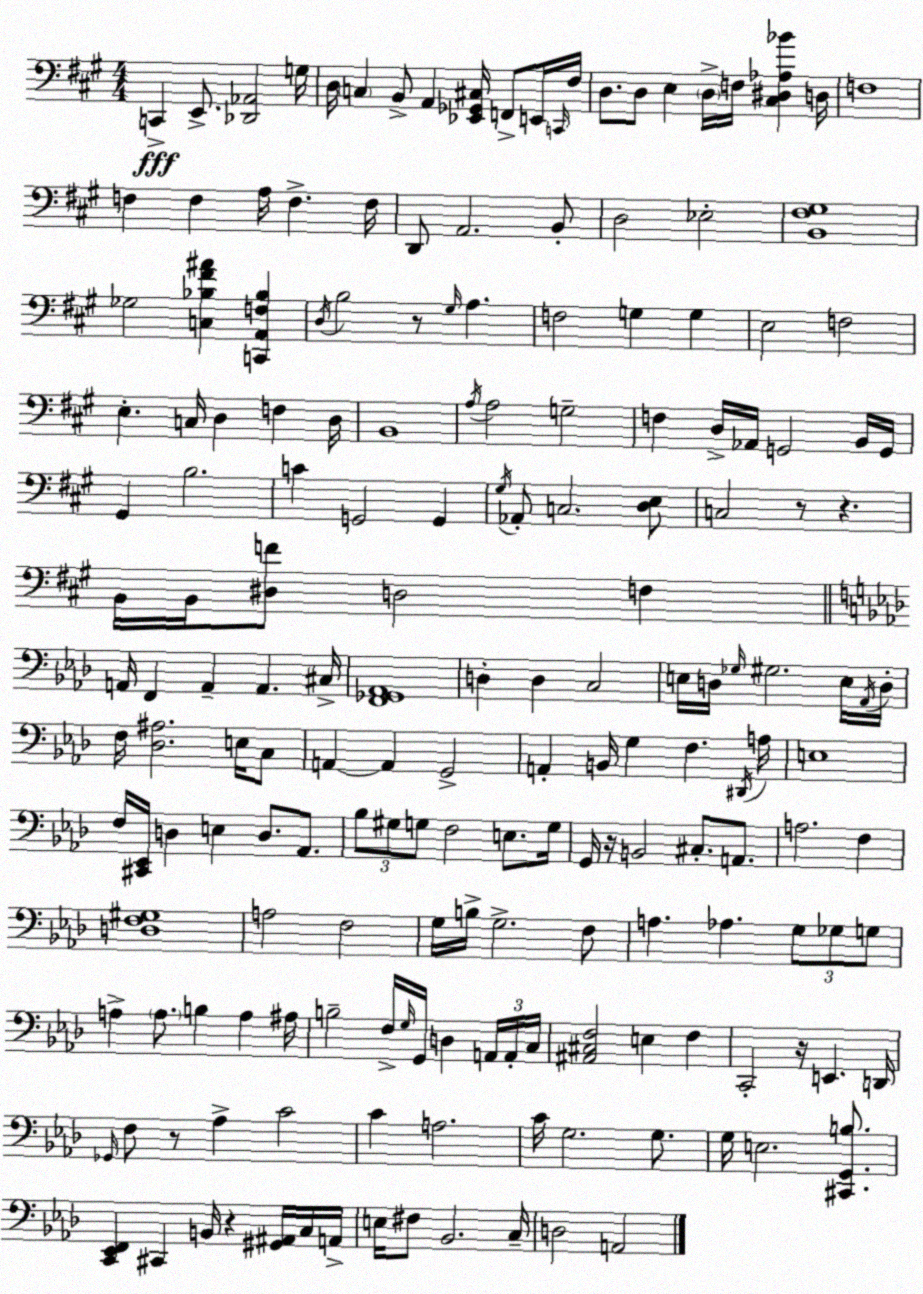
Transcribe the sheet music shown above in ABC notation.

X:1
T:
M:4/4
L:1/8
K:A clef=bass
!fff!!accent!=C,,2 !accent!E,,3/2 [_D,,_A,,]4 =G,/2 | D,/2 =C,2 !accent!B,, A,,2 [_E,,_G,,^C,]/2 !accent!=F,, =E,,/2 {=C,,/2} ^F,/2 | D,3/2 D, E,2 !accent!D,/2 =F,/2 [C,^D,_A,_B]2 =D,/2 | =F,8 |
=F,2 =F,2 A,/2 !accent!=F,3 =F,/2 | D,, A,,6 .B,, | D,4 ._E,4 | [B,,F,G,]8 |
_G,4 [=C,_B,F^A]2 [=C,,=A,,=F,_B,]2 | {/D,/2} B,4 z {G,/2} A,3 | =F,4 =G,2 =G,2 | E,4 =F,4 |
.E,3 =C,/2 D,2 =F,2 D,/2 | B,,8 | {/A,/2} A,4 !tenuto!=G,4 | =F,2 !accent!D,/2 _A,,/2 =G,,4 B,,/2 =G,,/2 |
G,,2 B,6 | =C2 =G,,4 =G,,2 | {/G,/2} ._A,, =C,6 [D,E,] | =C,4 z z3 |
B,,/2 B,,/2 [^D,=F] =D,4 =F,2 ||
K:Fm clef=bass
=A,,/2 F,,2 !tenuto!=A,,2 =A,,3 !accent!^C,/2 | [F,,_G,,A,,]8 | .=D,2 =D,2 C,4 | =E,/2 =D,/2 {_G,/2} ^G,6 =E,/2 {/A,,/2} .=D,/2 |
F,/2 [D,^A,]6 =E,/2 C, | =A,,2- =A,,2 !accent!G,,4 | .=A,,2 =B,,/2 G,2 F,3 {/^D,,/2} =A,/2 | =E,8 |
F,/2 [^C,,E,,]/2 =D,2 =E,2 =D,3/2 A,,3/2 | (3B, ^G, =G, F,4 =E,3/2 =G,/2 | G,,/2 z/2 =B,,4 .^C,3/2 =A,,3/2 | =A,6 F,2 |
[=D,F,^G,]8 | =A,4 F,4 | G,/2 !accent!=B,/2 !accent!G,6 F, | =A,3 _A,3 (3G, _G, =G, |
!accent!=A,2 =A,3/2 =B,2 =A,2 ^A,/2 | !tenuto!=B,4 !accent!F,/2 {G,/2} G,,/2 =D,2 (3=A,,/2 .=A,,/2 C,/2 | [^A,,^C,F,]4 =E,2 F,2 | .C,,4 z/2 =E,,3 =D,,/2 |
{_G,,/2} F, z !accent!A,2 C4 | C2 =A,6 | C/2 G,6 G,3/2 | G,/2 =E,6 [^C,,G,,=B,]3/2 |
[C,,E,,F,,]2 ^C,,2 =B,,/2 z2 [^G,,^A,,]/2 =C,/2 !accent!=A,,/2 | =E,/2 ^F, B,,6 !tenuto!C,/2 | =D,4 =A,,4 |]